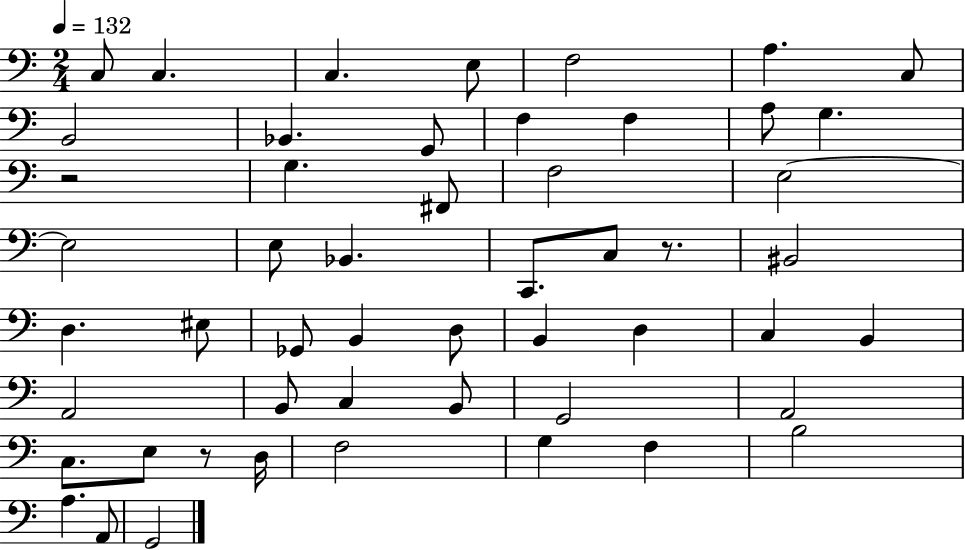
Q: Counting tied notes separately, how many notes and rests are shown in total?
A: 52